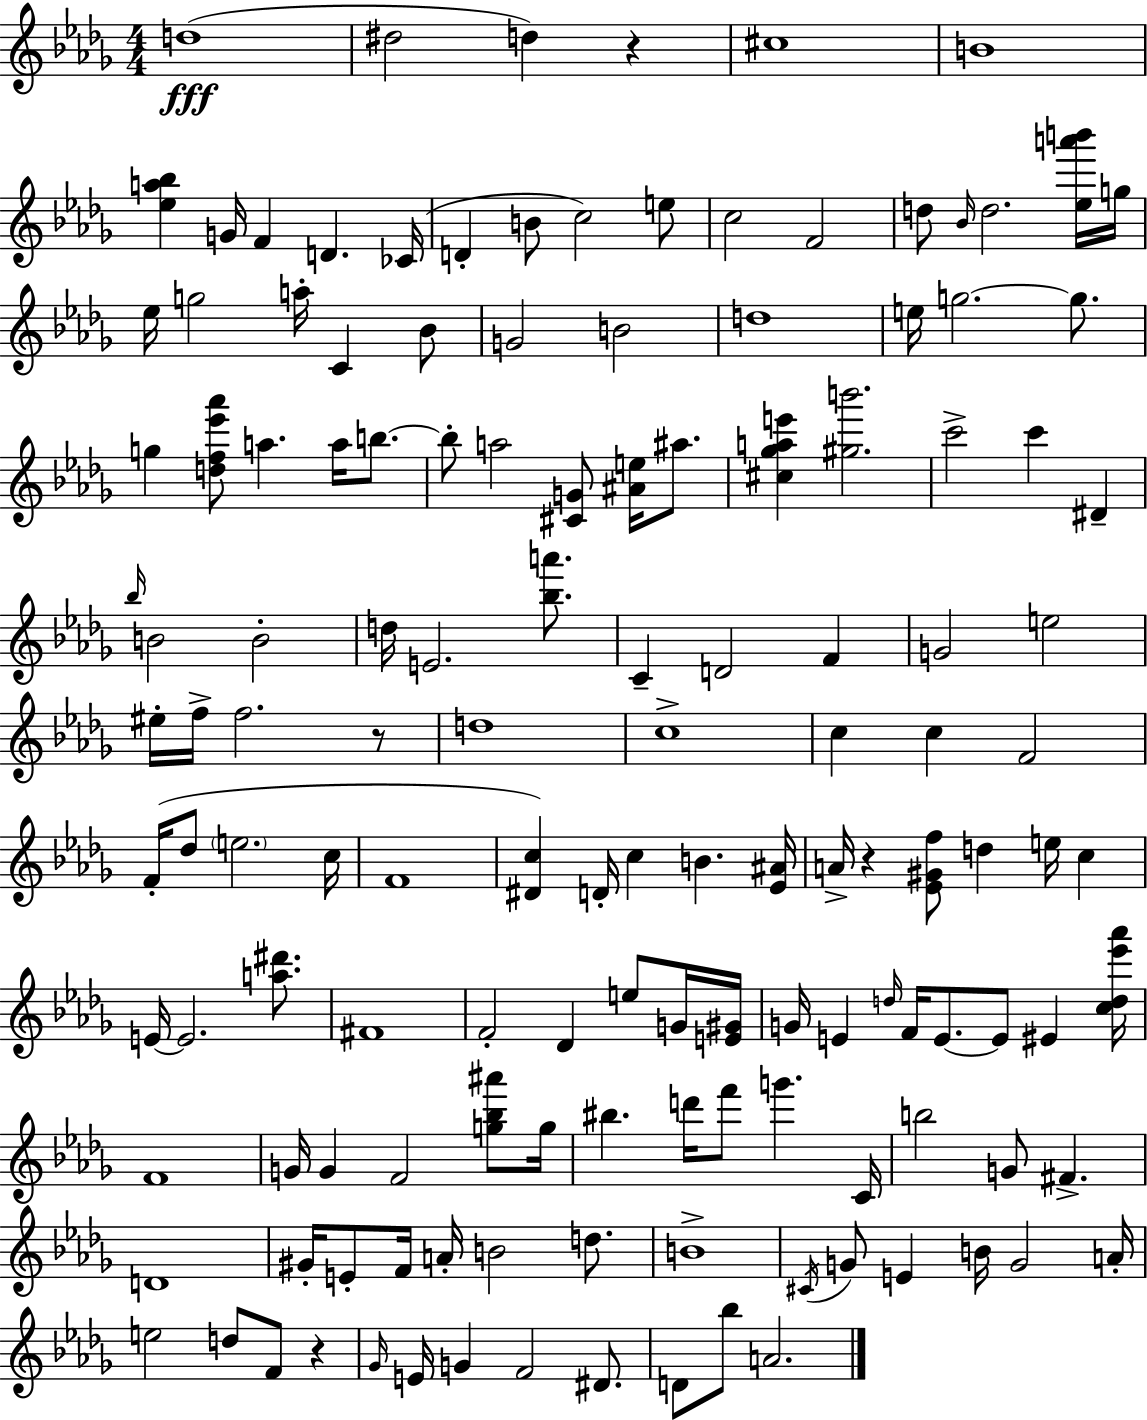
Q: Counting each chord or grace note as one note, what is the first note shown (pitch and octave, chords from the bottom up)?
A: D5